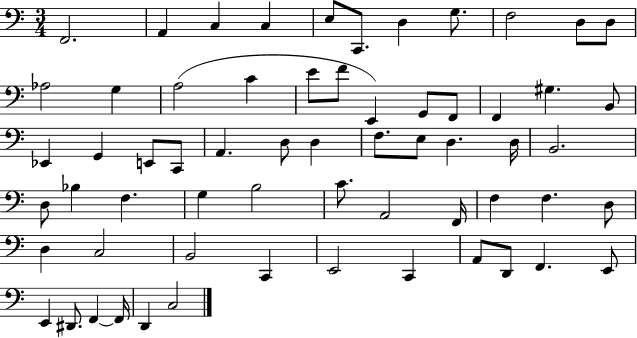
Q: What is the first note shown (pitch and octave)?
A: F2